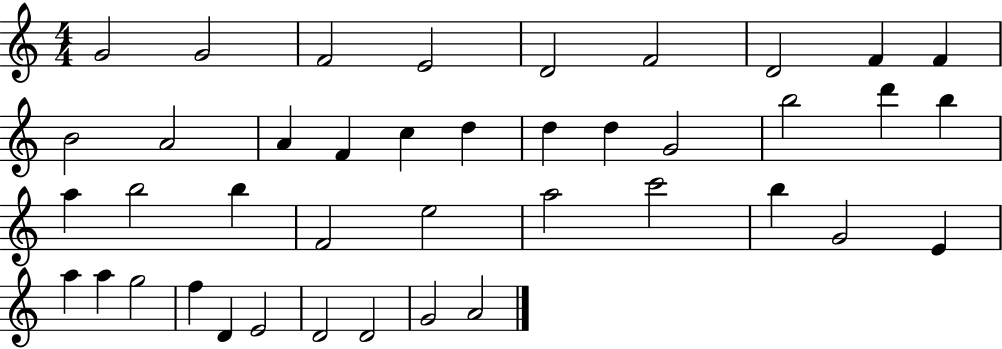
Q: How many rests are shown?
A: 0